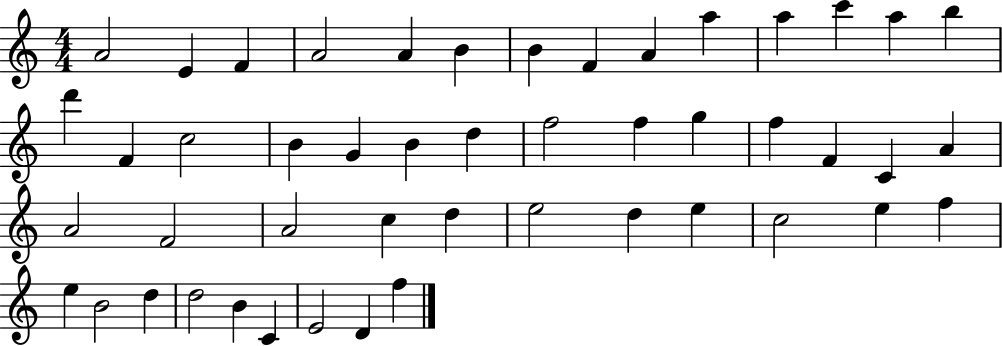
{
  \clef treble
  \numericTimeSignature
  \time 4/4
  \key c \major
  a'2 e'4 f'4 | a'2 a'4 b'4 | b'4 f'4 a'4 a''4 | a''4 c'''4 a''4 b''4 | \break d'''4 f'4 c''2 | b'4 g'4 b'4 d''4 | f''2 f''4 g''4 | f''4 f'4 c'4 a'4 | \break a'2 f'2 | a'2 c''4 d''4 | e''2 d''4 e''4 | c''2 e''4 f''4 | \break e''4 b'2 d''4 | d''2 b'4 c'4 | e'2 d'4 f''4 | \bar "|."
}